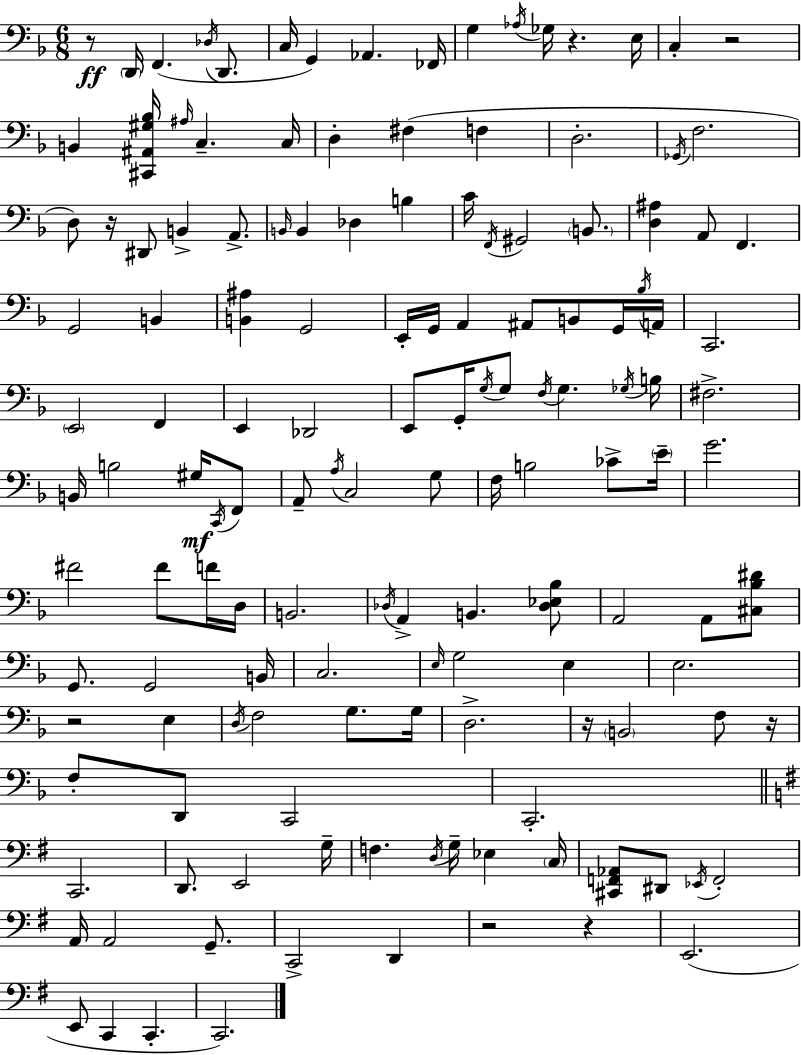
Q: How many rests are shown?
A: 9